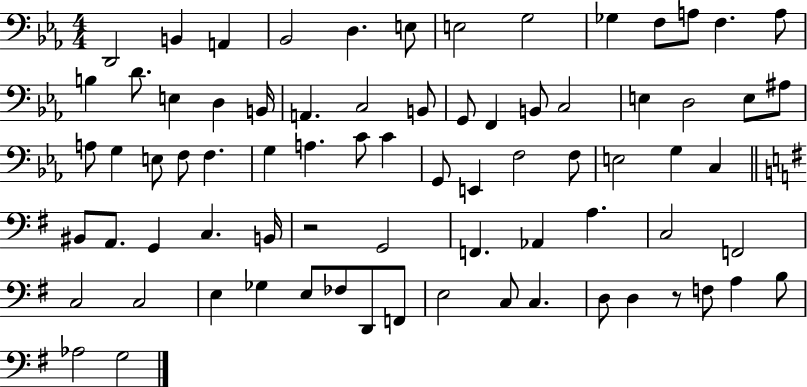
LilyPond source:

{
  \clef bass
  \numericTimeSignature
  \time 4/4
  \key ees \major
  d,2 b,4 a,4 | bes,2 d4. e8 | e2 g2 | ges4 f8 a8 f4. a8 | \break b4 d'8. e4 d4 b,16 | a,4. c2 b,8 | g,8 f,4 b,8 c2 | e4 d2 e8 ais8 | \break a8 g4 e8 f8 f4. | g4 a4. c'8 c'4 | g,8 e,4 f2 f8 | e2 g4 c4 | \break \bar "||" \break \key g \major bis,8 a,8. g,4 c4. b,16 | r2 g,2 | f,4. aes,4 a4. | c2 f,2 | \break c2 c2 | e4 ges4 e8 fes8 d,8 f,8 | e2 c8 c4. | d8 d4 r8 f8 a4 b8 | \break aes2 g2 | \bar "|."
}